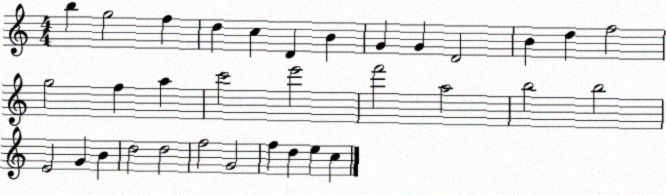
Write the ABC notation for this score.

X:1
T:
M:4/4
L:1/8
K:C
b2 g4 f2 | d2 c2 D2 B2 | G2 G2 D4 | B2 d2 f4 |
g4 f2 a2 | c'4 e'4 | f'4 a4 | b4 b4 |
E4 G2 B2 | d4 d4 | f4 G4 | f2 d2 e2 c2 |]